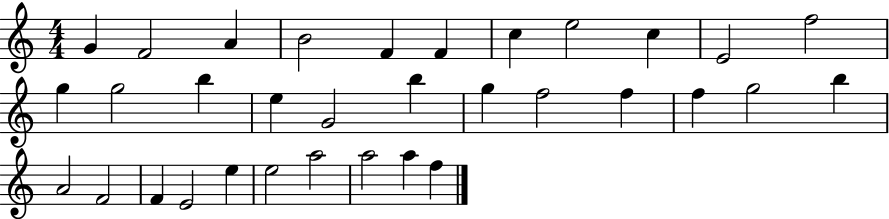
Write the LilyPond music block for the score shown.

{
  \clef treble
  \numericTimeSignature
  \time 4/4
  \key c \major
  g'4 f'2 a'4 | b'2 f'4 f'4 | c''4 e''2 c''4 | e'2 f''2 | \break g''4 g''2 b''4 | e''4 g'2 b''4 | g''4 f''2 f''4 | f''4 g''2 b''4 | \break a'2 f'2 | f'4 e'2 e''4 | e''2 a''2 | a''2 a''4 f''4 | \break \bar "|."
}